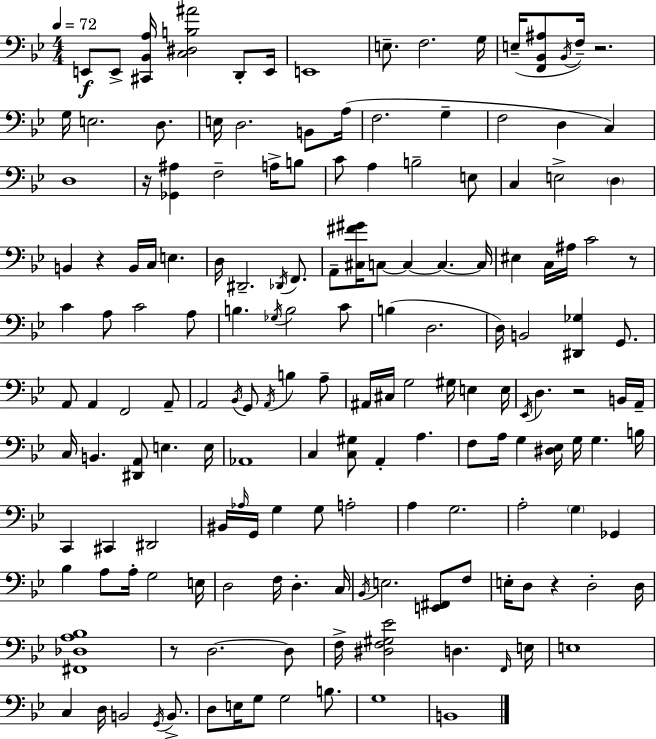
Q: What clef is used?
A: bass